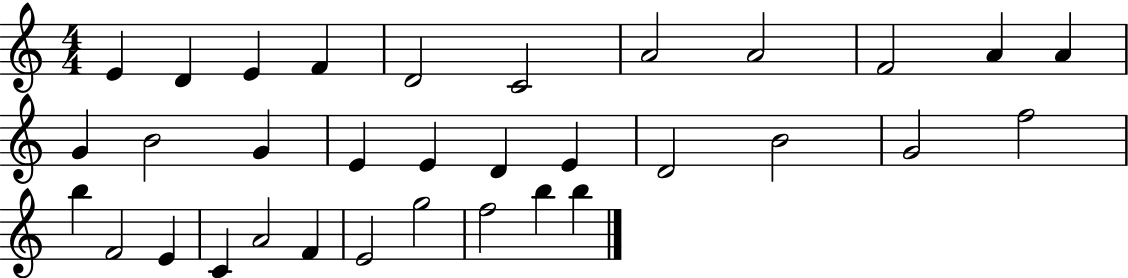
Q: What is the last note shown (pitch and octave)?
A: B5